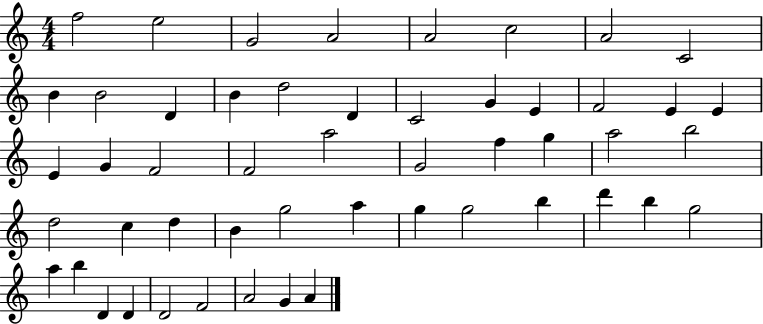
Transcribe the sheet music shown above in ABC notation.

X:1
T:
M:4/4
L:1/8
K:C
f4 e4 | G4 A4 | A4 c4 | A4 C4 |
B2 B4 D2 | B2 d4 D2 | C4 G2 E2 | F4 E2 E2 |
E2 G2 F4 | F4 a4 | G4 f2 g2 | a4 b4 |
d4 c2 d2 | B2 g4 a2 | g2 g4 b2 | d'2 b2 g4 |
a2 b2 D2 D2 | D4 F4 | A4 G2 A2 |]